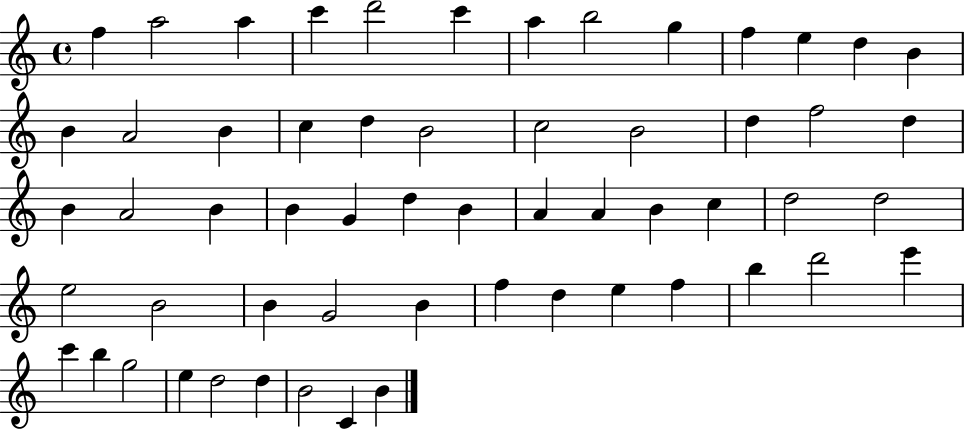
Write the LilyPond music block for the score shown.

{
  \clef treble
  \time 4/4
  \defaultTimeSignature
  \key c \major
  f''4 a''2 a''4 | c'''4 d'''2 c'''4 | a''4 b''2 g''4 | f''4 e''4 d''4 b'4 | \break b'4 a'2 b'4 | c''4 d''4 b'2 | c''2 b'2 | d''4 f''2 d''4 | \break b'4 a'2 b'4 | b'4 g'4 d''4 b'4 | a'4 a'4 b'4 c''4 | d''2 d''2 | \break e''2 b'2 | b'4 g'2 b'4 | f''4 d''4 e''4 f''4 | b''4 d'''2 e'''4 | \break c'''4 b''4 g''2 | e''4 d''2 d''4 | b'2 c'4 b'4 | \bar "|."
}